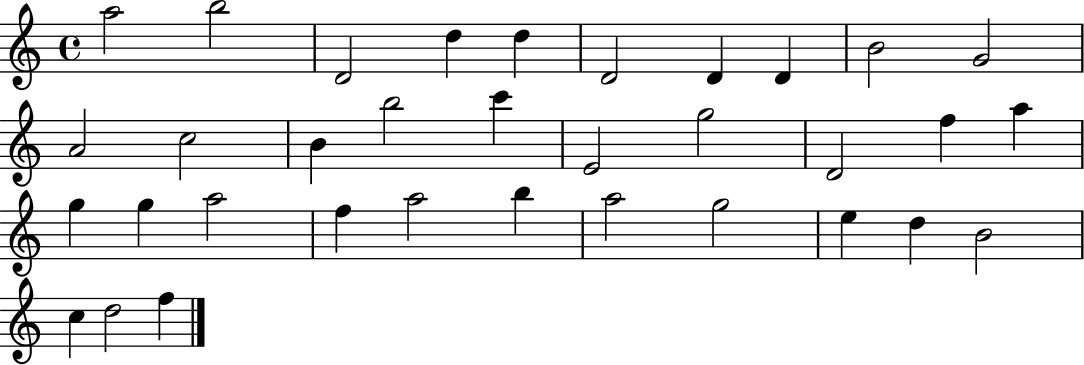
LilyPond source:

{
  \clef treble
  \time 4/4
  \defaultTimeSignature
  \key c \major
  a''2 b''2 | d'2 d''4 d''4 | d'2 d'4 d'4 | b'2 g'2 | \break a'2 c''2 | b'4 b''2 c'''4 | e'2 g''2 | d'2 f''4 a''4 | \break g''4 g''4 a''2 | f''4 a''2 b''4 | a''2 g''2 | e''4 d''4 b'2 | \break c''4 d''2 f''4 | \bar "|."
}